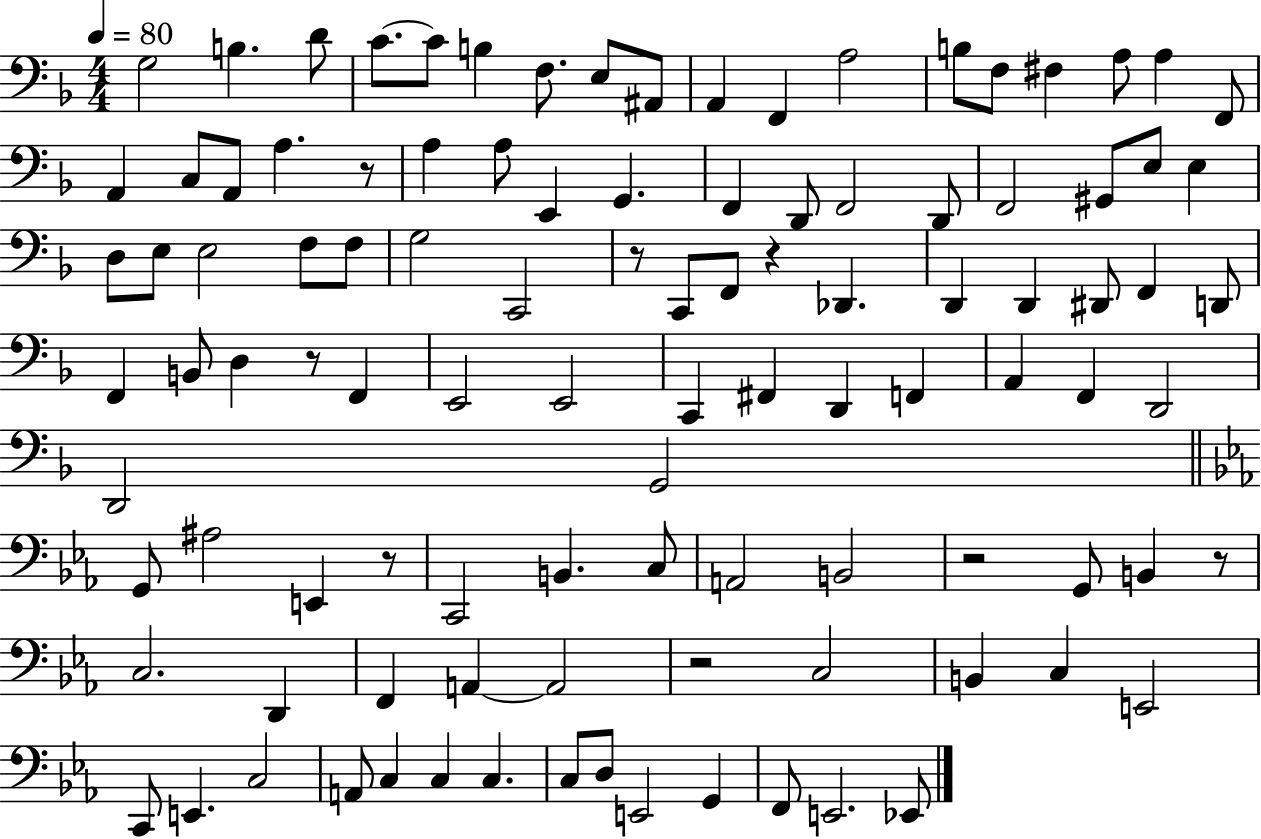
X:1
T:
M:4/4
L:1/8
Q:1/4=80
K:F clef=bass
G,4 =B,3 D | C3/2- C =B,2 F,3/2 E, ^A,, | A,,2 F,,2 A,4 | =B, F, ^F,2 A, A,2 =F,, |
A,,2 C, A,, A,3 z | A,2 A, E,,2 G,,3 | F,,2 D,, F,,4 D,, | F,,4 ^G,, E, E,2 |
D, E, E,4 F, F, | G,4 C,,4 | z C,, F,, z2 _D,,3 | D,,2 D,,2 ^D,, F,,2 =D,, |
F,,2 =B,, D,2 z F,,2 | E,,4 E,,4 | C,,2 ^F,,2 D,,2 =F,,2 | A,,2 F,,2 D,,4 |
D,,4 G,,4 ||
K:Eb clef=bass
G,, ^A,4 =E,,2 z | C,,4 =B,,3 C, | =A,,4 =B,,4 | z4 G,, =B,,2 z |
C,6 D,,2 | F,,2 =A,,2- =A,,4 | z4 C,4 | =B,,2 C,2 =E,,4 |
C,, =E,,3 C,4 | =A,, C,2 C,2 C,3 | C, D, =E,,4 G,,2 | F,, =E,,6 _E,, |]